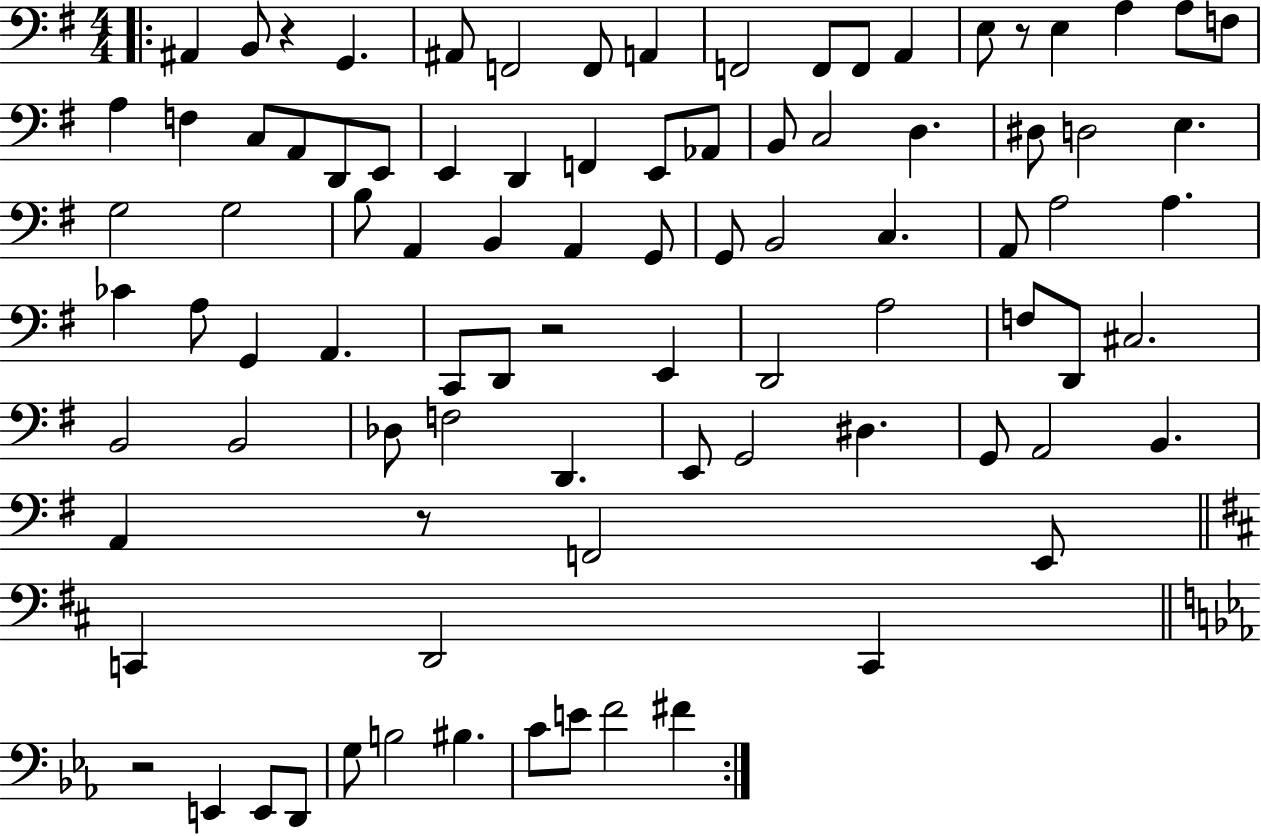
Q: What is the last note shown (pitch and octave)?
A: F#4